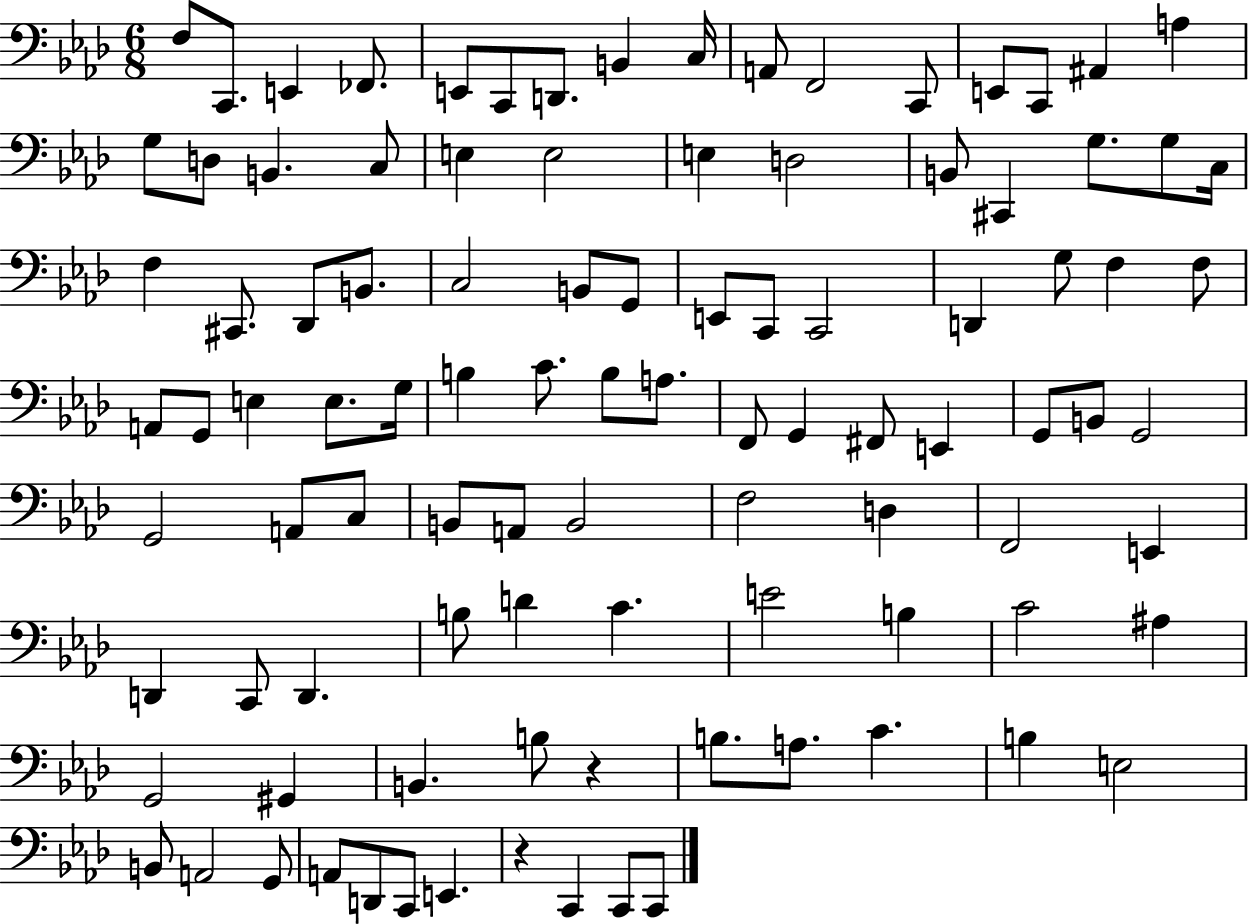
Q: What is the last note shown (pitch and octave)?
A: C2